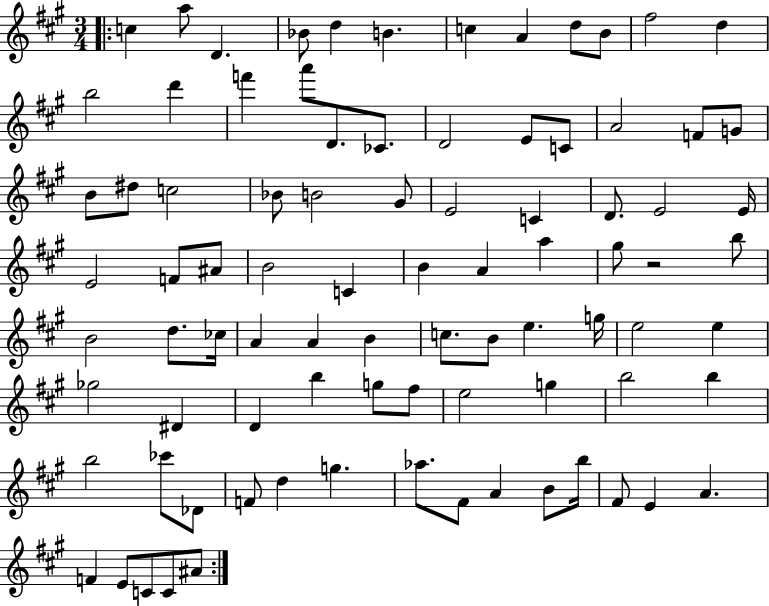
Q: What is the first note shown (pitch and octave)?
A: C5